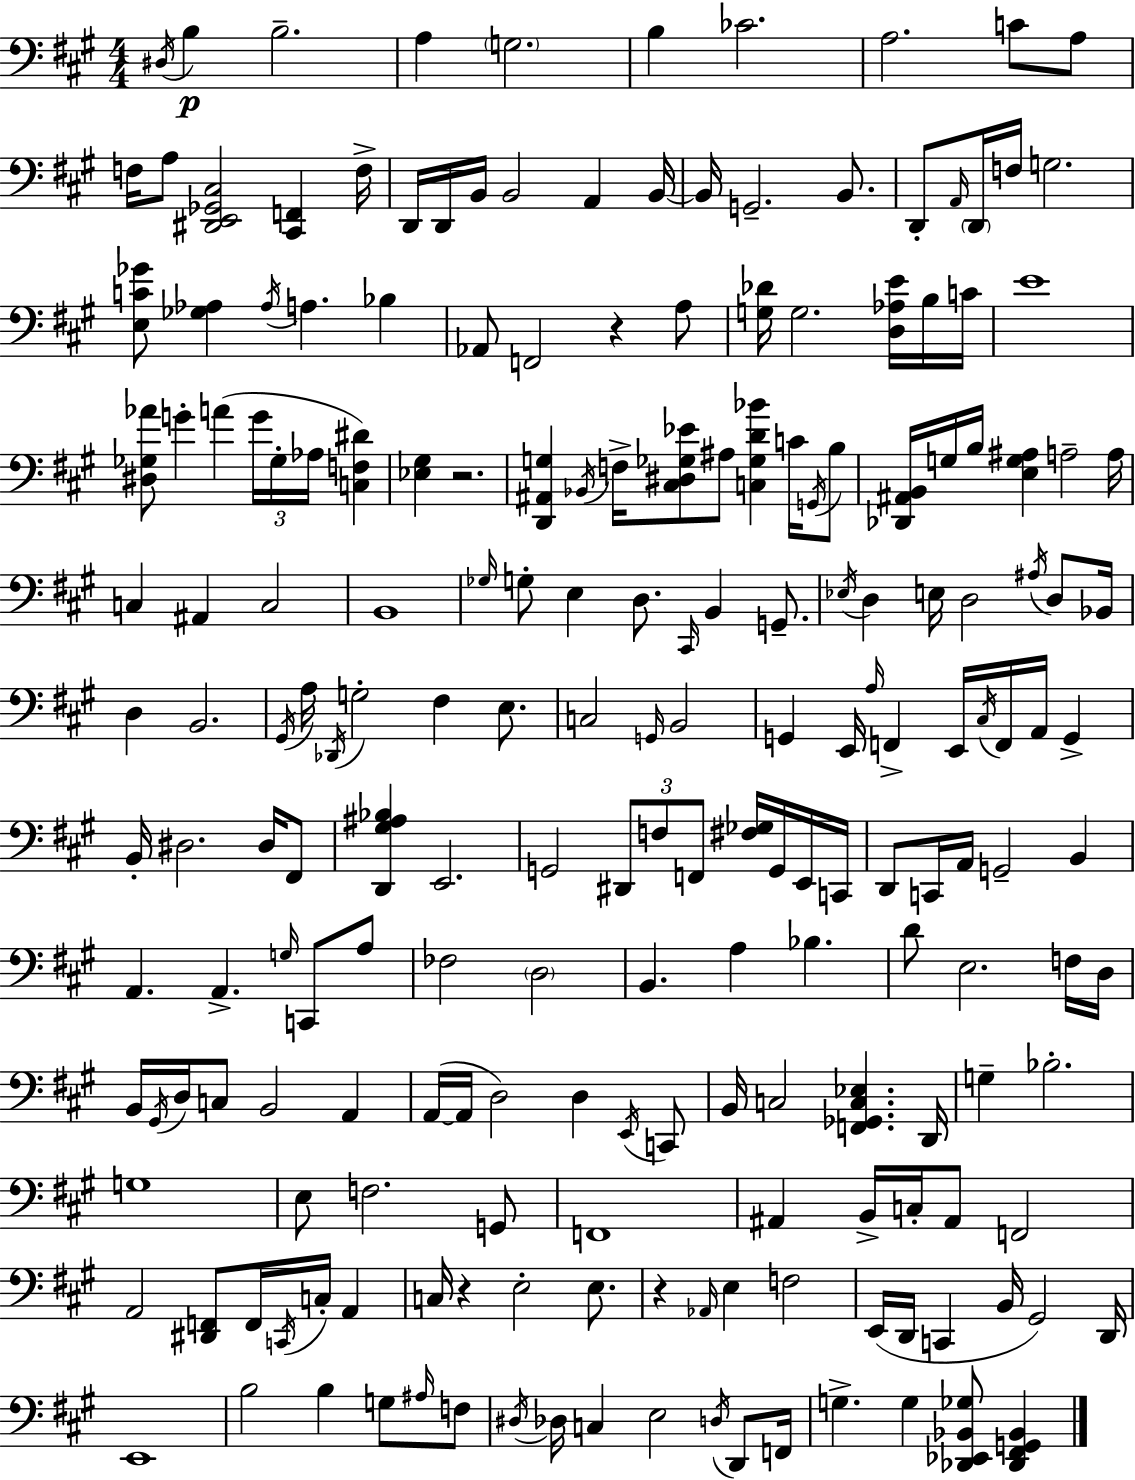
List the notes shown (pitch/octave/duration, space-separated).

{D#3/s} B3/q B3/h. A3/q G3/h. B3/q Cb4/h. A3/h. C4/e A3/e F3/s A3/e [D#2,E2,Gb2,C#3]/h [C#2,F2]/q F3/s D2/s D2/s B2/s B2/h A2/q B2/s B2/s G2/h. B2/e. D2/e {A2/s} D2/s F3/s G3/h. [E3,C4,Gb4]/e [Gb3,Ab3]/q {Ab3/s} A3/q. Bb3/q Ab2/e F2/h R/q A3/e [G3,Db4]/s G3/h. [D3,Ab3,E4]/s B3/s C4/s E4/w [D#3,Gb3,Ab4]/e G4/q A4/q 3(G4/s Gb3/s Ab3/s) [C3,F3,D#4]/q [Eb3,G#3]/q R/h. [D2,A#2,G3]/q {Bb2/s} F3/s [C#3,D#3,Gb3,Eb4]/e A#3/e [C3,Gb3,D4,Bb4]/q C4/s {G2/s} B3/e [Db2,A#2,B2]/s G3/s B3/s [E3,G3,A#3]/q A3/h A3/s C3/q A#2/q C3/h B2/w {Gb3/s} G3/e E3/q D3/e. {C#2/s} B2/q G2/e. {Eb3/s} D3/q E3/s D3/h {A#3/s} D3/e Bb2/s D3/q B2/h. {G#2/s} A3/s {Db2/s} G3/h F#3/q E3/e. C3/h {G2/s} B2/h G2/q E2/s {A3/s} F2/q E2/s {C#3/s} F2/s A2/s G2/q B2/s D#3/h. D#3/s F#2/e [D2,G#3,A#3,Bb3]/q E2/h. G2/h 3(D#2/e F3/e F2/e) [F#3,Gb3]/s G2/s E2/s C2/s D2/e C2/s A2/s G2/h B2/q A2/q. A2/q. {G3/s} C2/e A3/e Fb3/h D3/h B2/q. A3/q Bb3/q. D4/e E3/h. F3/s D3/s B2/s {G#2/s} D3/s C3/e B2/h A2/q A2/s A2/s D3/h D3/q {E2/s} C2/e B2/s C3/h [F2,Gb2,C3,Eb3]/q. D2/s G3/q Bb3/h. G3/w E3/e F3/h. G2/e F2/w A#2/q B2/s C3/s A#2/e F2/h A2/h [D#2,F2]/e F2/s {C2/s} C3/s A2/q C3/s R/q E3/h E3/e. R/q {Ab2/s} E3/q F3/h E2/s D2/s C2/q B2/s G#2/h D2/s E2/w B3/h B3/q G3/e {A#3/s} F3/e {D#3/s} Db3/s C3/q E3/h {D3/s} D2/e F2/s G3/q. G3/q [Db2,Eb2,Bb2,Gb3]/e [Db2,F#2,G2,Bb2]/q